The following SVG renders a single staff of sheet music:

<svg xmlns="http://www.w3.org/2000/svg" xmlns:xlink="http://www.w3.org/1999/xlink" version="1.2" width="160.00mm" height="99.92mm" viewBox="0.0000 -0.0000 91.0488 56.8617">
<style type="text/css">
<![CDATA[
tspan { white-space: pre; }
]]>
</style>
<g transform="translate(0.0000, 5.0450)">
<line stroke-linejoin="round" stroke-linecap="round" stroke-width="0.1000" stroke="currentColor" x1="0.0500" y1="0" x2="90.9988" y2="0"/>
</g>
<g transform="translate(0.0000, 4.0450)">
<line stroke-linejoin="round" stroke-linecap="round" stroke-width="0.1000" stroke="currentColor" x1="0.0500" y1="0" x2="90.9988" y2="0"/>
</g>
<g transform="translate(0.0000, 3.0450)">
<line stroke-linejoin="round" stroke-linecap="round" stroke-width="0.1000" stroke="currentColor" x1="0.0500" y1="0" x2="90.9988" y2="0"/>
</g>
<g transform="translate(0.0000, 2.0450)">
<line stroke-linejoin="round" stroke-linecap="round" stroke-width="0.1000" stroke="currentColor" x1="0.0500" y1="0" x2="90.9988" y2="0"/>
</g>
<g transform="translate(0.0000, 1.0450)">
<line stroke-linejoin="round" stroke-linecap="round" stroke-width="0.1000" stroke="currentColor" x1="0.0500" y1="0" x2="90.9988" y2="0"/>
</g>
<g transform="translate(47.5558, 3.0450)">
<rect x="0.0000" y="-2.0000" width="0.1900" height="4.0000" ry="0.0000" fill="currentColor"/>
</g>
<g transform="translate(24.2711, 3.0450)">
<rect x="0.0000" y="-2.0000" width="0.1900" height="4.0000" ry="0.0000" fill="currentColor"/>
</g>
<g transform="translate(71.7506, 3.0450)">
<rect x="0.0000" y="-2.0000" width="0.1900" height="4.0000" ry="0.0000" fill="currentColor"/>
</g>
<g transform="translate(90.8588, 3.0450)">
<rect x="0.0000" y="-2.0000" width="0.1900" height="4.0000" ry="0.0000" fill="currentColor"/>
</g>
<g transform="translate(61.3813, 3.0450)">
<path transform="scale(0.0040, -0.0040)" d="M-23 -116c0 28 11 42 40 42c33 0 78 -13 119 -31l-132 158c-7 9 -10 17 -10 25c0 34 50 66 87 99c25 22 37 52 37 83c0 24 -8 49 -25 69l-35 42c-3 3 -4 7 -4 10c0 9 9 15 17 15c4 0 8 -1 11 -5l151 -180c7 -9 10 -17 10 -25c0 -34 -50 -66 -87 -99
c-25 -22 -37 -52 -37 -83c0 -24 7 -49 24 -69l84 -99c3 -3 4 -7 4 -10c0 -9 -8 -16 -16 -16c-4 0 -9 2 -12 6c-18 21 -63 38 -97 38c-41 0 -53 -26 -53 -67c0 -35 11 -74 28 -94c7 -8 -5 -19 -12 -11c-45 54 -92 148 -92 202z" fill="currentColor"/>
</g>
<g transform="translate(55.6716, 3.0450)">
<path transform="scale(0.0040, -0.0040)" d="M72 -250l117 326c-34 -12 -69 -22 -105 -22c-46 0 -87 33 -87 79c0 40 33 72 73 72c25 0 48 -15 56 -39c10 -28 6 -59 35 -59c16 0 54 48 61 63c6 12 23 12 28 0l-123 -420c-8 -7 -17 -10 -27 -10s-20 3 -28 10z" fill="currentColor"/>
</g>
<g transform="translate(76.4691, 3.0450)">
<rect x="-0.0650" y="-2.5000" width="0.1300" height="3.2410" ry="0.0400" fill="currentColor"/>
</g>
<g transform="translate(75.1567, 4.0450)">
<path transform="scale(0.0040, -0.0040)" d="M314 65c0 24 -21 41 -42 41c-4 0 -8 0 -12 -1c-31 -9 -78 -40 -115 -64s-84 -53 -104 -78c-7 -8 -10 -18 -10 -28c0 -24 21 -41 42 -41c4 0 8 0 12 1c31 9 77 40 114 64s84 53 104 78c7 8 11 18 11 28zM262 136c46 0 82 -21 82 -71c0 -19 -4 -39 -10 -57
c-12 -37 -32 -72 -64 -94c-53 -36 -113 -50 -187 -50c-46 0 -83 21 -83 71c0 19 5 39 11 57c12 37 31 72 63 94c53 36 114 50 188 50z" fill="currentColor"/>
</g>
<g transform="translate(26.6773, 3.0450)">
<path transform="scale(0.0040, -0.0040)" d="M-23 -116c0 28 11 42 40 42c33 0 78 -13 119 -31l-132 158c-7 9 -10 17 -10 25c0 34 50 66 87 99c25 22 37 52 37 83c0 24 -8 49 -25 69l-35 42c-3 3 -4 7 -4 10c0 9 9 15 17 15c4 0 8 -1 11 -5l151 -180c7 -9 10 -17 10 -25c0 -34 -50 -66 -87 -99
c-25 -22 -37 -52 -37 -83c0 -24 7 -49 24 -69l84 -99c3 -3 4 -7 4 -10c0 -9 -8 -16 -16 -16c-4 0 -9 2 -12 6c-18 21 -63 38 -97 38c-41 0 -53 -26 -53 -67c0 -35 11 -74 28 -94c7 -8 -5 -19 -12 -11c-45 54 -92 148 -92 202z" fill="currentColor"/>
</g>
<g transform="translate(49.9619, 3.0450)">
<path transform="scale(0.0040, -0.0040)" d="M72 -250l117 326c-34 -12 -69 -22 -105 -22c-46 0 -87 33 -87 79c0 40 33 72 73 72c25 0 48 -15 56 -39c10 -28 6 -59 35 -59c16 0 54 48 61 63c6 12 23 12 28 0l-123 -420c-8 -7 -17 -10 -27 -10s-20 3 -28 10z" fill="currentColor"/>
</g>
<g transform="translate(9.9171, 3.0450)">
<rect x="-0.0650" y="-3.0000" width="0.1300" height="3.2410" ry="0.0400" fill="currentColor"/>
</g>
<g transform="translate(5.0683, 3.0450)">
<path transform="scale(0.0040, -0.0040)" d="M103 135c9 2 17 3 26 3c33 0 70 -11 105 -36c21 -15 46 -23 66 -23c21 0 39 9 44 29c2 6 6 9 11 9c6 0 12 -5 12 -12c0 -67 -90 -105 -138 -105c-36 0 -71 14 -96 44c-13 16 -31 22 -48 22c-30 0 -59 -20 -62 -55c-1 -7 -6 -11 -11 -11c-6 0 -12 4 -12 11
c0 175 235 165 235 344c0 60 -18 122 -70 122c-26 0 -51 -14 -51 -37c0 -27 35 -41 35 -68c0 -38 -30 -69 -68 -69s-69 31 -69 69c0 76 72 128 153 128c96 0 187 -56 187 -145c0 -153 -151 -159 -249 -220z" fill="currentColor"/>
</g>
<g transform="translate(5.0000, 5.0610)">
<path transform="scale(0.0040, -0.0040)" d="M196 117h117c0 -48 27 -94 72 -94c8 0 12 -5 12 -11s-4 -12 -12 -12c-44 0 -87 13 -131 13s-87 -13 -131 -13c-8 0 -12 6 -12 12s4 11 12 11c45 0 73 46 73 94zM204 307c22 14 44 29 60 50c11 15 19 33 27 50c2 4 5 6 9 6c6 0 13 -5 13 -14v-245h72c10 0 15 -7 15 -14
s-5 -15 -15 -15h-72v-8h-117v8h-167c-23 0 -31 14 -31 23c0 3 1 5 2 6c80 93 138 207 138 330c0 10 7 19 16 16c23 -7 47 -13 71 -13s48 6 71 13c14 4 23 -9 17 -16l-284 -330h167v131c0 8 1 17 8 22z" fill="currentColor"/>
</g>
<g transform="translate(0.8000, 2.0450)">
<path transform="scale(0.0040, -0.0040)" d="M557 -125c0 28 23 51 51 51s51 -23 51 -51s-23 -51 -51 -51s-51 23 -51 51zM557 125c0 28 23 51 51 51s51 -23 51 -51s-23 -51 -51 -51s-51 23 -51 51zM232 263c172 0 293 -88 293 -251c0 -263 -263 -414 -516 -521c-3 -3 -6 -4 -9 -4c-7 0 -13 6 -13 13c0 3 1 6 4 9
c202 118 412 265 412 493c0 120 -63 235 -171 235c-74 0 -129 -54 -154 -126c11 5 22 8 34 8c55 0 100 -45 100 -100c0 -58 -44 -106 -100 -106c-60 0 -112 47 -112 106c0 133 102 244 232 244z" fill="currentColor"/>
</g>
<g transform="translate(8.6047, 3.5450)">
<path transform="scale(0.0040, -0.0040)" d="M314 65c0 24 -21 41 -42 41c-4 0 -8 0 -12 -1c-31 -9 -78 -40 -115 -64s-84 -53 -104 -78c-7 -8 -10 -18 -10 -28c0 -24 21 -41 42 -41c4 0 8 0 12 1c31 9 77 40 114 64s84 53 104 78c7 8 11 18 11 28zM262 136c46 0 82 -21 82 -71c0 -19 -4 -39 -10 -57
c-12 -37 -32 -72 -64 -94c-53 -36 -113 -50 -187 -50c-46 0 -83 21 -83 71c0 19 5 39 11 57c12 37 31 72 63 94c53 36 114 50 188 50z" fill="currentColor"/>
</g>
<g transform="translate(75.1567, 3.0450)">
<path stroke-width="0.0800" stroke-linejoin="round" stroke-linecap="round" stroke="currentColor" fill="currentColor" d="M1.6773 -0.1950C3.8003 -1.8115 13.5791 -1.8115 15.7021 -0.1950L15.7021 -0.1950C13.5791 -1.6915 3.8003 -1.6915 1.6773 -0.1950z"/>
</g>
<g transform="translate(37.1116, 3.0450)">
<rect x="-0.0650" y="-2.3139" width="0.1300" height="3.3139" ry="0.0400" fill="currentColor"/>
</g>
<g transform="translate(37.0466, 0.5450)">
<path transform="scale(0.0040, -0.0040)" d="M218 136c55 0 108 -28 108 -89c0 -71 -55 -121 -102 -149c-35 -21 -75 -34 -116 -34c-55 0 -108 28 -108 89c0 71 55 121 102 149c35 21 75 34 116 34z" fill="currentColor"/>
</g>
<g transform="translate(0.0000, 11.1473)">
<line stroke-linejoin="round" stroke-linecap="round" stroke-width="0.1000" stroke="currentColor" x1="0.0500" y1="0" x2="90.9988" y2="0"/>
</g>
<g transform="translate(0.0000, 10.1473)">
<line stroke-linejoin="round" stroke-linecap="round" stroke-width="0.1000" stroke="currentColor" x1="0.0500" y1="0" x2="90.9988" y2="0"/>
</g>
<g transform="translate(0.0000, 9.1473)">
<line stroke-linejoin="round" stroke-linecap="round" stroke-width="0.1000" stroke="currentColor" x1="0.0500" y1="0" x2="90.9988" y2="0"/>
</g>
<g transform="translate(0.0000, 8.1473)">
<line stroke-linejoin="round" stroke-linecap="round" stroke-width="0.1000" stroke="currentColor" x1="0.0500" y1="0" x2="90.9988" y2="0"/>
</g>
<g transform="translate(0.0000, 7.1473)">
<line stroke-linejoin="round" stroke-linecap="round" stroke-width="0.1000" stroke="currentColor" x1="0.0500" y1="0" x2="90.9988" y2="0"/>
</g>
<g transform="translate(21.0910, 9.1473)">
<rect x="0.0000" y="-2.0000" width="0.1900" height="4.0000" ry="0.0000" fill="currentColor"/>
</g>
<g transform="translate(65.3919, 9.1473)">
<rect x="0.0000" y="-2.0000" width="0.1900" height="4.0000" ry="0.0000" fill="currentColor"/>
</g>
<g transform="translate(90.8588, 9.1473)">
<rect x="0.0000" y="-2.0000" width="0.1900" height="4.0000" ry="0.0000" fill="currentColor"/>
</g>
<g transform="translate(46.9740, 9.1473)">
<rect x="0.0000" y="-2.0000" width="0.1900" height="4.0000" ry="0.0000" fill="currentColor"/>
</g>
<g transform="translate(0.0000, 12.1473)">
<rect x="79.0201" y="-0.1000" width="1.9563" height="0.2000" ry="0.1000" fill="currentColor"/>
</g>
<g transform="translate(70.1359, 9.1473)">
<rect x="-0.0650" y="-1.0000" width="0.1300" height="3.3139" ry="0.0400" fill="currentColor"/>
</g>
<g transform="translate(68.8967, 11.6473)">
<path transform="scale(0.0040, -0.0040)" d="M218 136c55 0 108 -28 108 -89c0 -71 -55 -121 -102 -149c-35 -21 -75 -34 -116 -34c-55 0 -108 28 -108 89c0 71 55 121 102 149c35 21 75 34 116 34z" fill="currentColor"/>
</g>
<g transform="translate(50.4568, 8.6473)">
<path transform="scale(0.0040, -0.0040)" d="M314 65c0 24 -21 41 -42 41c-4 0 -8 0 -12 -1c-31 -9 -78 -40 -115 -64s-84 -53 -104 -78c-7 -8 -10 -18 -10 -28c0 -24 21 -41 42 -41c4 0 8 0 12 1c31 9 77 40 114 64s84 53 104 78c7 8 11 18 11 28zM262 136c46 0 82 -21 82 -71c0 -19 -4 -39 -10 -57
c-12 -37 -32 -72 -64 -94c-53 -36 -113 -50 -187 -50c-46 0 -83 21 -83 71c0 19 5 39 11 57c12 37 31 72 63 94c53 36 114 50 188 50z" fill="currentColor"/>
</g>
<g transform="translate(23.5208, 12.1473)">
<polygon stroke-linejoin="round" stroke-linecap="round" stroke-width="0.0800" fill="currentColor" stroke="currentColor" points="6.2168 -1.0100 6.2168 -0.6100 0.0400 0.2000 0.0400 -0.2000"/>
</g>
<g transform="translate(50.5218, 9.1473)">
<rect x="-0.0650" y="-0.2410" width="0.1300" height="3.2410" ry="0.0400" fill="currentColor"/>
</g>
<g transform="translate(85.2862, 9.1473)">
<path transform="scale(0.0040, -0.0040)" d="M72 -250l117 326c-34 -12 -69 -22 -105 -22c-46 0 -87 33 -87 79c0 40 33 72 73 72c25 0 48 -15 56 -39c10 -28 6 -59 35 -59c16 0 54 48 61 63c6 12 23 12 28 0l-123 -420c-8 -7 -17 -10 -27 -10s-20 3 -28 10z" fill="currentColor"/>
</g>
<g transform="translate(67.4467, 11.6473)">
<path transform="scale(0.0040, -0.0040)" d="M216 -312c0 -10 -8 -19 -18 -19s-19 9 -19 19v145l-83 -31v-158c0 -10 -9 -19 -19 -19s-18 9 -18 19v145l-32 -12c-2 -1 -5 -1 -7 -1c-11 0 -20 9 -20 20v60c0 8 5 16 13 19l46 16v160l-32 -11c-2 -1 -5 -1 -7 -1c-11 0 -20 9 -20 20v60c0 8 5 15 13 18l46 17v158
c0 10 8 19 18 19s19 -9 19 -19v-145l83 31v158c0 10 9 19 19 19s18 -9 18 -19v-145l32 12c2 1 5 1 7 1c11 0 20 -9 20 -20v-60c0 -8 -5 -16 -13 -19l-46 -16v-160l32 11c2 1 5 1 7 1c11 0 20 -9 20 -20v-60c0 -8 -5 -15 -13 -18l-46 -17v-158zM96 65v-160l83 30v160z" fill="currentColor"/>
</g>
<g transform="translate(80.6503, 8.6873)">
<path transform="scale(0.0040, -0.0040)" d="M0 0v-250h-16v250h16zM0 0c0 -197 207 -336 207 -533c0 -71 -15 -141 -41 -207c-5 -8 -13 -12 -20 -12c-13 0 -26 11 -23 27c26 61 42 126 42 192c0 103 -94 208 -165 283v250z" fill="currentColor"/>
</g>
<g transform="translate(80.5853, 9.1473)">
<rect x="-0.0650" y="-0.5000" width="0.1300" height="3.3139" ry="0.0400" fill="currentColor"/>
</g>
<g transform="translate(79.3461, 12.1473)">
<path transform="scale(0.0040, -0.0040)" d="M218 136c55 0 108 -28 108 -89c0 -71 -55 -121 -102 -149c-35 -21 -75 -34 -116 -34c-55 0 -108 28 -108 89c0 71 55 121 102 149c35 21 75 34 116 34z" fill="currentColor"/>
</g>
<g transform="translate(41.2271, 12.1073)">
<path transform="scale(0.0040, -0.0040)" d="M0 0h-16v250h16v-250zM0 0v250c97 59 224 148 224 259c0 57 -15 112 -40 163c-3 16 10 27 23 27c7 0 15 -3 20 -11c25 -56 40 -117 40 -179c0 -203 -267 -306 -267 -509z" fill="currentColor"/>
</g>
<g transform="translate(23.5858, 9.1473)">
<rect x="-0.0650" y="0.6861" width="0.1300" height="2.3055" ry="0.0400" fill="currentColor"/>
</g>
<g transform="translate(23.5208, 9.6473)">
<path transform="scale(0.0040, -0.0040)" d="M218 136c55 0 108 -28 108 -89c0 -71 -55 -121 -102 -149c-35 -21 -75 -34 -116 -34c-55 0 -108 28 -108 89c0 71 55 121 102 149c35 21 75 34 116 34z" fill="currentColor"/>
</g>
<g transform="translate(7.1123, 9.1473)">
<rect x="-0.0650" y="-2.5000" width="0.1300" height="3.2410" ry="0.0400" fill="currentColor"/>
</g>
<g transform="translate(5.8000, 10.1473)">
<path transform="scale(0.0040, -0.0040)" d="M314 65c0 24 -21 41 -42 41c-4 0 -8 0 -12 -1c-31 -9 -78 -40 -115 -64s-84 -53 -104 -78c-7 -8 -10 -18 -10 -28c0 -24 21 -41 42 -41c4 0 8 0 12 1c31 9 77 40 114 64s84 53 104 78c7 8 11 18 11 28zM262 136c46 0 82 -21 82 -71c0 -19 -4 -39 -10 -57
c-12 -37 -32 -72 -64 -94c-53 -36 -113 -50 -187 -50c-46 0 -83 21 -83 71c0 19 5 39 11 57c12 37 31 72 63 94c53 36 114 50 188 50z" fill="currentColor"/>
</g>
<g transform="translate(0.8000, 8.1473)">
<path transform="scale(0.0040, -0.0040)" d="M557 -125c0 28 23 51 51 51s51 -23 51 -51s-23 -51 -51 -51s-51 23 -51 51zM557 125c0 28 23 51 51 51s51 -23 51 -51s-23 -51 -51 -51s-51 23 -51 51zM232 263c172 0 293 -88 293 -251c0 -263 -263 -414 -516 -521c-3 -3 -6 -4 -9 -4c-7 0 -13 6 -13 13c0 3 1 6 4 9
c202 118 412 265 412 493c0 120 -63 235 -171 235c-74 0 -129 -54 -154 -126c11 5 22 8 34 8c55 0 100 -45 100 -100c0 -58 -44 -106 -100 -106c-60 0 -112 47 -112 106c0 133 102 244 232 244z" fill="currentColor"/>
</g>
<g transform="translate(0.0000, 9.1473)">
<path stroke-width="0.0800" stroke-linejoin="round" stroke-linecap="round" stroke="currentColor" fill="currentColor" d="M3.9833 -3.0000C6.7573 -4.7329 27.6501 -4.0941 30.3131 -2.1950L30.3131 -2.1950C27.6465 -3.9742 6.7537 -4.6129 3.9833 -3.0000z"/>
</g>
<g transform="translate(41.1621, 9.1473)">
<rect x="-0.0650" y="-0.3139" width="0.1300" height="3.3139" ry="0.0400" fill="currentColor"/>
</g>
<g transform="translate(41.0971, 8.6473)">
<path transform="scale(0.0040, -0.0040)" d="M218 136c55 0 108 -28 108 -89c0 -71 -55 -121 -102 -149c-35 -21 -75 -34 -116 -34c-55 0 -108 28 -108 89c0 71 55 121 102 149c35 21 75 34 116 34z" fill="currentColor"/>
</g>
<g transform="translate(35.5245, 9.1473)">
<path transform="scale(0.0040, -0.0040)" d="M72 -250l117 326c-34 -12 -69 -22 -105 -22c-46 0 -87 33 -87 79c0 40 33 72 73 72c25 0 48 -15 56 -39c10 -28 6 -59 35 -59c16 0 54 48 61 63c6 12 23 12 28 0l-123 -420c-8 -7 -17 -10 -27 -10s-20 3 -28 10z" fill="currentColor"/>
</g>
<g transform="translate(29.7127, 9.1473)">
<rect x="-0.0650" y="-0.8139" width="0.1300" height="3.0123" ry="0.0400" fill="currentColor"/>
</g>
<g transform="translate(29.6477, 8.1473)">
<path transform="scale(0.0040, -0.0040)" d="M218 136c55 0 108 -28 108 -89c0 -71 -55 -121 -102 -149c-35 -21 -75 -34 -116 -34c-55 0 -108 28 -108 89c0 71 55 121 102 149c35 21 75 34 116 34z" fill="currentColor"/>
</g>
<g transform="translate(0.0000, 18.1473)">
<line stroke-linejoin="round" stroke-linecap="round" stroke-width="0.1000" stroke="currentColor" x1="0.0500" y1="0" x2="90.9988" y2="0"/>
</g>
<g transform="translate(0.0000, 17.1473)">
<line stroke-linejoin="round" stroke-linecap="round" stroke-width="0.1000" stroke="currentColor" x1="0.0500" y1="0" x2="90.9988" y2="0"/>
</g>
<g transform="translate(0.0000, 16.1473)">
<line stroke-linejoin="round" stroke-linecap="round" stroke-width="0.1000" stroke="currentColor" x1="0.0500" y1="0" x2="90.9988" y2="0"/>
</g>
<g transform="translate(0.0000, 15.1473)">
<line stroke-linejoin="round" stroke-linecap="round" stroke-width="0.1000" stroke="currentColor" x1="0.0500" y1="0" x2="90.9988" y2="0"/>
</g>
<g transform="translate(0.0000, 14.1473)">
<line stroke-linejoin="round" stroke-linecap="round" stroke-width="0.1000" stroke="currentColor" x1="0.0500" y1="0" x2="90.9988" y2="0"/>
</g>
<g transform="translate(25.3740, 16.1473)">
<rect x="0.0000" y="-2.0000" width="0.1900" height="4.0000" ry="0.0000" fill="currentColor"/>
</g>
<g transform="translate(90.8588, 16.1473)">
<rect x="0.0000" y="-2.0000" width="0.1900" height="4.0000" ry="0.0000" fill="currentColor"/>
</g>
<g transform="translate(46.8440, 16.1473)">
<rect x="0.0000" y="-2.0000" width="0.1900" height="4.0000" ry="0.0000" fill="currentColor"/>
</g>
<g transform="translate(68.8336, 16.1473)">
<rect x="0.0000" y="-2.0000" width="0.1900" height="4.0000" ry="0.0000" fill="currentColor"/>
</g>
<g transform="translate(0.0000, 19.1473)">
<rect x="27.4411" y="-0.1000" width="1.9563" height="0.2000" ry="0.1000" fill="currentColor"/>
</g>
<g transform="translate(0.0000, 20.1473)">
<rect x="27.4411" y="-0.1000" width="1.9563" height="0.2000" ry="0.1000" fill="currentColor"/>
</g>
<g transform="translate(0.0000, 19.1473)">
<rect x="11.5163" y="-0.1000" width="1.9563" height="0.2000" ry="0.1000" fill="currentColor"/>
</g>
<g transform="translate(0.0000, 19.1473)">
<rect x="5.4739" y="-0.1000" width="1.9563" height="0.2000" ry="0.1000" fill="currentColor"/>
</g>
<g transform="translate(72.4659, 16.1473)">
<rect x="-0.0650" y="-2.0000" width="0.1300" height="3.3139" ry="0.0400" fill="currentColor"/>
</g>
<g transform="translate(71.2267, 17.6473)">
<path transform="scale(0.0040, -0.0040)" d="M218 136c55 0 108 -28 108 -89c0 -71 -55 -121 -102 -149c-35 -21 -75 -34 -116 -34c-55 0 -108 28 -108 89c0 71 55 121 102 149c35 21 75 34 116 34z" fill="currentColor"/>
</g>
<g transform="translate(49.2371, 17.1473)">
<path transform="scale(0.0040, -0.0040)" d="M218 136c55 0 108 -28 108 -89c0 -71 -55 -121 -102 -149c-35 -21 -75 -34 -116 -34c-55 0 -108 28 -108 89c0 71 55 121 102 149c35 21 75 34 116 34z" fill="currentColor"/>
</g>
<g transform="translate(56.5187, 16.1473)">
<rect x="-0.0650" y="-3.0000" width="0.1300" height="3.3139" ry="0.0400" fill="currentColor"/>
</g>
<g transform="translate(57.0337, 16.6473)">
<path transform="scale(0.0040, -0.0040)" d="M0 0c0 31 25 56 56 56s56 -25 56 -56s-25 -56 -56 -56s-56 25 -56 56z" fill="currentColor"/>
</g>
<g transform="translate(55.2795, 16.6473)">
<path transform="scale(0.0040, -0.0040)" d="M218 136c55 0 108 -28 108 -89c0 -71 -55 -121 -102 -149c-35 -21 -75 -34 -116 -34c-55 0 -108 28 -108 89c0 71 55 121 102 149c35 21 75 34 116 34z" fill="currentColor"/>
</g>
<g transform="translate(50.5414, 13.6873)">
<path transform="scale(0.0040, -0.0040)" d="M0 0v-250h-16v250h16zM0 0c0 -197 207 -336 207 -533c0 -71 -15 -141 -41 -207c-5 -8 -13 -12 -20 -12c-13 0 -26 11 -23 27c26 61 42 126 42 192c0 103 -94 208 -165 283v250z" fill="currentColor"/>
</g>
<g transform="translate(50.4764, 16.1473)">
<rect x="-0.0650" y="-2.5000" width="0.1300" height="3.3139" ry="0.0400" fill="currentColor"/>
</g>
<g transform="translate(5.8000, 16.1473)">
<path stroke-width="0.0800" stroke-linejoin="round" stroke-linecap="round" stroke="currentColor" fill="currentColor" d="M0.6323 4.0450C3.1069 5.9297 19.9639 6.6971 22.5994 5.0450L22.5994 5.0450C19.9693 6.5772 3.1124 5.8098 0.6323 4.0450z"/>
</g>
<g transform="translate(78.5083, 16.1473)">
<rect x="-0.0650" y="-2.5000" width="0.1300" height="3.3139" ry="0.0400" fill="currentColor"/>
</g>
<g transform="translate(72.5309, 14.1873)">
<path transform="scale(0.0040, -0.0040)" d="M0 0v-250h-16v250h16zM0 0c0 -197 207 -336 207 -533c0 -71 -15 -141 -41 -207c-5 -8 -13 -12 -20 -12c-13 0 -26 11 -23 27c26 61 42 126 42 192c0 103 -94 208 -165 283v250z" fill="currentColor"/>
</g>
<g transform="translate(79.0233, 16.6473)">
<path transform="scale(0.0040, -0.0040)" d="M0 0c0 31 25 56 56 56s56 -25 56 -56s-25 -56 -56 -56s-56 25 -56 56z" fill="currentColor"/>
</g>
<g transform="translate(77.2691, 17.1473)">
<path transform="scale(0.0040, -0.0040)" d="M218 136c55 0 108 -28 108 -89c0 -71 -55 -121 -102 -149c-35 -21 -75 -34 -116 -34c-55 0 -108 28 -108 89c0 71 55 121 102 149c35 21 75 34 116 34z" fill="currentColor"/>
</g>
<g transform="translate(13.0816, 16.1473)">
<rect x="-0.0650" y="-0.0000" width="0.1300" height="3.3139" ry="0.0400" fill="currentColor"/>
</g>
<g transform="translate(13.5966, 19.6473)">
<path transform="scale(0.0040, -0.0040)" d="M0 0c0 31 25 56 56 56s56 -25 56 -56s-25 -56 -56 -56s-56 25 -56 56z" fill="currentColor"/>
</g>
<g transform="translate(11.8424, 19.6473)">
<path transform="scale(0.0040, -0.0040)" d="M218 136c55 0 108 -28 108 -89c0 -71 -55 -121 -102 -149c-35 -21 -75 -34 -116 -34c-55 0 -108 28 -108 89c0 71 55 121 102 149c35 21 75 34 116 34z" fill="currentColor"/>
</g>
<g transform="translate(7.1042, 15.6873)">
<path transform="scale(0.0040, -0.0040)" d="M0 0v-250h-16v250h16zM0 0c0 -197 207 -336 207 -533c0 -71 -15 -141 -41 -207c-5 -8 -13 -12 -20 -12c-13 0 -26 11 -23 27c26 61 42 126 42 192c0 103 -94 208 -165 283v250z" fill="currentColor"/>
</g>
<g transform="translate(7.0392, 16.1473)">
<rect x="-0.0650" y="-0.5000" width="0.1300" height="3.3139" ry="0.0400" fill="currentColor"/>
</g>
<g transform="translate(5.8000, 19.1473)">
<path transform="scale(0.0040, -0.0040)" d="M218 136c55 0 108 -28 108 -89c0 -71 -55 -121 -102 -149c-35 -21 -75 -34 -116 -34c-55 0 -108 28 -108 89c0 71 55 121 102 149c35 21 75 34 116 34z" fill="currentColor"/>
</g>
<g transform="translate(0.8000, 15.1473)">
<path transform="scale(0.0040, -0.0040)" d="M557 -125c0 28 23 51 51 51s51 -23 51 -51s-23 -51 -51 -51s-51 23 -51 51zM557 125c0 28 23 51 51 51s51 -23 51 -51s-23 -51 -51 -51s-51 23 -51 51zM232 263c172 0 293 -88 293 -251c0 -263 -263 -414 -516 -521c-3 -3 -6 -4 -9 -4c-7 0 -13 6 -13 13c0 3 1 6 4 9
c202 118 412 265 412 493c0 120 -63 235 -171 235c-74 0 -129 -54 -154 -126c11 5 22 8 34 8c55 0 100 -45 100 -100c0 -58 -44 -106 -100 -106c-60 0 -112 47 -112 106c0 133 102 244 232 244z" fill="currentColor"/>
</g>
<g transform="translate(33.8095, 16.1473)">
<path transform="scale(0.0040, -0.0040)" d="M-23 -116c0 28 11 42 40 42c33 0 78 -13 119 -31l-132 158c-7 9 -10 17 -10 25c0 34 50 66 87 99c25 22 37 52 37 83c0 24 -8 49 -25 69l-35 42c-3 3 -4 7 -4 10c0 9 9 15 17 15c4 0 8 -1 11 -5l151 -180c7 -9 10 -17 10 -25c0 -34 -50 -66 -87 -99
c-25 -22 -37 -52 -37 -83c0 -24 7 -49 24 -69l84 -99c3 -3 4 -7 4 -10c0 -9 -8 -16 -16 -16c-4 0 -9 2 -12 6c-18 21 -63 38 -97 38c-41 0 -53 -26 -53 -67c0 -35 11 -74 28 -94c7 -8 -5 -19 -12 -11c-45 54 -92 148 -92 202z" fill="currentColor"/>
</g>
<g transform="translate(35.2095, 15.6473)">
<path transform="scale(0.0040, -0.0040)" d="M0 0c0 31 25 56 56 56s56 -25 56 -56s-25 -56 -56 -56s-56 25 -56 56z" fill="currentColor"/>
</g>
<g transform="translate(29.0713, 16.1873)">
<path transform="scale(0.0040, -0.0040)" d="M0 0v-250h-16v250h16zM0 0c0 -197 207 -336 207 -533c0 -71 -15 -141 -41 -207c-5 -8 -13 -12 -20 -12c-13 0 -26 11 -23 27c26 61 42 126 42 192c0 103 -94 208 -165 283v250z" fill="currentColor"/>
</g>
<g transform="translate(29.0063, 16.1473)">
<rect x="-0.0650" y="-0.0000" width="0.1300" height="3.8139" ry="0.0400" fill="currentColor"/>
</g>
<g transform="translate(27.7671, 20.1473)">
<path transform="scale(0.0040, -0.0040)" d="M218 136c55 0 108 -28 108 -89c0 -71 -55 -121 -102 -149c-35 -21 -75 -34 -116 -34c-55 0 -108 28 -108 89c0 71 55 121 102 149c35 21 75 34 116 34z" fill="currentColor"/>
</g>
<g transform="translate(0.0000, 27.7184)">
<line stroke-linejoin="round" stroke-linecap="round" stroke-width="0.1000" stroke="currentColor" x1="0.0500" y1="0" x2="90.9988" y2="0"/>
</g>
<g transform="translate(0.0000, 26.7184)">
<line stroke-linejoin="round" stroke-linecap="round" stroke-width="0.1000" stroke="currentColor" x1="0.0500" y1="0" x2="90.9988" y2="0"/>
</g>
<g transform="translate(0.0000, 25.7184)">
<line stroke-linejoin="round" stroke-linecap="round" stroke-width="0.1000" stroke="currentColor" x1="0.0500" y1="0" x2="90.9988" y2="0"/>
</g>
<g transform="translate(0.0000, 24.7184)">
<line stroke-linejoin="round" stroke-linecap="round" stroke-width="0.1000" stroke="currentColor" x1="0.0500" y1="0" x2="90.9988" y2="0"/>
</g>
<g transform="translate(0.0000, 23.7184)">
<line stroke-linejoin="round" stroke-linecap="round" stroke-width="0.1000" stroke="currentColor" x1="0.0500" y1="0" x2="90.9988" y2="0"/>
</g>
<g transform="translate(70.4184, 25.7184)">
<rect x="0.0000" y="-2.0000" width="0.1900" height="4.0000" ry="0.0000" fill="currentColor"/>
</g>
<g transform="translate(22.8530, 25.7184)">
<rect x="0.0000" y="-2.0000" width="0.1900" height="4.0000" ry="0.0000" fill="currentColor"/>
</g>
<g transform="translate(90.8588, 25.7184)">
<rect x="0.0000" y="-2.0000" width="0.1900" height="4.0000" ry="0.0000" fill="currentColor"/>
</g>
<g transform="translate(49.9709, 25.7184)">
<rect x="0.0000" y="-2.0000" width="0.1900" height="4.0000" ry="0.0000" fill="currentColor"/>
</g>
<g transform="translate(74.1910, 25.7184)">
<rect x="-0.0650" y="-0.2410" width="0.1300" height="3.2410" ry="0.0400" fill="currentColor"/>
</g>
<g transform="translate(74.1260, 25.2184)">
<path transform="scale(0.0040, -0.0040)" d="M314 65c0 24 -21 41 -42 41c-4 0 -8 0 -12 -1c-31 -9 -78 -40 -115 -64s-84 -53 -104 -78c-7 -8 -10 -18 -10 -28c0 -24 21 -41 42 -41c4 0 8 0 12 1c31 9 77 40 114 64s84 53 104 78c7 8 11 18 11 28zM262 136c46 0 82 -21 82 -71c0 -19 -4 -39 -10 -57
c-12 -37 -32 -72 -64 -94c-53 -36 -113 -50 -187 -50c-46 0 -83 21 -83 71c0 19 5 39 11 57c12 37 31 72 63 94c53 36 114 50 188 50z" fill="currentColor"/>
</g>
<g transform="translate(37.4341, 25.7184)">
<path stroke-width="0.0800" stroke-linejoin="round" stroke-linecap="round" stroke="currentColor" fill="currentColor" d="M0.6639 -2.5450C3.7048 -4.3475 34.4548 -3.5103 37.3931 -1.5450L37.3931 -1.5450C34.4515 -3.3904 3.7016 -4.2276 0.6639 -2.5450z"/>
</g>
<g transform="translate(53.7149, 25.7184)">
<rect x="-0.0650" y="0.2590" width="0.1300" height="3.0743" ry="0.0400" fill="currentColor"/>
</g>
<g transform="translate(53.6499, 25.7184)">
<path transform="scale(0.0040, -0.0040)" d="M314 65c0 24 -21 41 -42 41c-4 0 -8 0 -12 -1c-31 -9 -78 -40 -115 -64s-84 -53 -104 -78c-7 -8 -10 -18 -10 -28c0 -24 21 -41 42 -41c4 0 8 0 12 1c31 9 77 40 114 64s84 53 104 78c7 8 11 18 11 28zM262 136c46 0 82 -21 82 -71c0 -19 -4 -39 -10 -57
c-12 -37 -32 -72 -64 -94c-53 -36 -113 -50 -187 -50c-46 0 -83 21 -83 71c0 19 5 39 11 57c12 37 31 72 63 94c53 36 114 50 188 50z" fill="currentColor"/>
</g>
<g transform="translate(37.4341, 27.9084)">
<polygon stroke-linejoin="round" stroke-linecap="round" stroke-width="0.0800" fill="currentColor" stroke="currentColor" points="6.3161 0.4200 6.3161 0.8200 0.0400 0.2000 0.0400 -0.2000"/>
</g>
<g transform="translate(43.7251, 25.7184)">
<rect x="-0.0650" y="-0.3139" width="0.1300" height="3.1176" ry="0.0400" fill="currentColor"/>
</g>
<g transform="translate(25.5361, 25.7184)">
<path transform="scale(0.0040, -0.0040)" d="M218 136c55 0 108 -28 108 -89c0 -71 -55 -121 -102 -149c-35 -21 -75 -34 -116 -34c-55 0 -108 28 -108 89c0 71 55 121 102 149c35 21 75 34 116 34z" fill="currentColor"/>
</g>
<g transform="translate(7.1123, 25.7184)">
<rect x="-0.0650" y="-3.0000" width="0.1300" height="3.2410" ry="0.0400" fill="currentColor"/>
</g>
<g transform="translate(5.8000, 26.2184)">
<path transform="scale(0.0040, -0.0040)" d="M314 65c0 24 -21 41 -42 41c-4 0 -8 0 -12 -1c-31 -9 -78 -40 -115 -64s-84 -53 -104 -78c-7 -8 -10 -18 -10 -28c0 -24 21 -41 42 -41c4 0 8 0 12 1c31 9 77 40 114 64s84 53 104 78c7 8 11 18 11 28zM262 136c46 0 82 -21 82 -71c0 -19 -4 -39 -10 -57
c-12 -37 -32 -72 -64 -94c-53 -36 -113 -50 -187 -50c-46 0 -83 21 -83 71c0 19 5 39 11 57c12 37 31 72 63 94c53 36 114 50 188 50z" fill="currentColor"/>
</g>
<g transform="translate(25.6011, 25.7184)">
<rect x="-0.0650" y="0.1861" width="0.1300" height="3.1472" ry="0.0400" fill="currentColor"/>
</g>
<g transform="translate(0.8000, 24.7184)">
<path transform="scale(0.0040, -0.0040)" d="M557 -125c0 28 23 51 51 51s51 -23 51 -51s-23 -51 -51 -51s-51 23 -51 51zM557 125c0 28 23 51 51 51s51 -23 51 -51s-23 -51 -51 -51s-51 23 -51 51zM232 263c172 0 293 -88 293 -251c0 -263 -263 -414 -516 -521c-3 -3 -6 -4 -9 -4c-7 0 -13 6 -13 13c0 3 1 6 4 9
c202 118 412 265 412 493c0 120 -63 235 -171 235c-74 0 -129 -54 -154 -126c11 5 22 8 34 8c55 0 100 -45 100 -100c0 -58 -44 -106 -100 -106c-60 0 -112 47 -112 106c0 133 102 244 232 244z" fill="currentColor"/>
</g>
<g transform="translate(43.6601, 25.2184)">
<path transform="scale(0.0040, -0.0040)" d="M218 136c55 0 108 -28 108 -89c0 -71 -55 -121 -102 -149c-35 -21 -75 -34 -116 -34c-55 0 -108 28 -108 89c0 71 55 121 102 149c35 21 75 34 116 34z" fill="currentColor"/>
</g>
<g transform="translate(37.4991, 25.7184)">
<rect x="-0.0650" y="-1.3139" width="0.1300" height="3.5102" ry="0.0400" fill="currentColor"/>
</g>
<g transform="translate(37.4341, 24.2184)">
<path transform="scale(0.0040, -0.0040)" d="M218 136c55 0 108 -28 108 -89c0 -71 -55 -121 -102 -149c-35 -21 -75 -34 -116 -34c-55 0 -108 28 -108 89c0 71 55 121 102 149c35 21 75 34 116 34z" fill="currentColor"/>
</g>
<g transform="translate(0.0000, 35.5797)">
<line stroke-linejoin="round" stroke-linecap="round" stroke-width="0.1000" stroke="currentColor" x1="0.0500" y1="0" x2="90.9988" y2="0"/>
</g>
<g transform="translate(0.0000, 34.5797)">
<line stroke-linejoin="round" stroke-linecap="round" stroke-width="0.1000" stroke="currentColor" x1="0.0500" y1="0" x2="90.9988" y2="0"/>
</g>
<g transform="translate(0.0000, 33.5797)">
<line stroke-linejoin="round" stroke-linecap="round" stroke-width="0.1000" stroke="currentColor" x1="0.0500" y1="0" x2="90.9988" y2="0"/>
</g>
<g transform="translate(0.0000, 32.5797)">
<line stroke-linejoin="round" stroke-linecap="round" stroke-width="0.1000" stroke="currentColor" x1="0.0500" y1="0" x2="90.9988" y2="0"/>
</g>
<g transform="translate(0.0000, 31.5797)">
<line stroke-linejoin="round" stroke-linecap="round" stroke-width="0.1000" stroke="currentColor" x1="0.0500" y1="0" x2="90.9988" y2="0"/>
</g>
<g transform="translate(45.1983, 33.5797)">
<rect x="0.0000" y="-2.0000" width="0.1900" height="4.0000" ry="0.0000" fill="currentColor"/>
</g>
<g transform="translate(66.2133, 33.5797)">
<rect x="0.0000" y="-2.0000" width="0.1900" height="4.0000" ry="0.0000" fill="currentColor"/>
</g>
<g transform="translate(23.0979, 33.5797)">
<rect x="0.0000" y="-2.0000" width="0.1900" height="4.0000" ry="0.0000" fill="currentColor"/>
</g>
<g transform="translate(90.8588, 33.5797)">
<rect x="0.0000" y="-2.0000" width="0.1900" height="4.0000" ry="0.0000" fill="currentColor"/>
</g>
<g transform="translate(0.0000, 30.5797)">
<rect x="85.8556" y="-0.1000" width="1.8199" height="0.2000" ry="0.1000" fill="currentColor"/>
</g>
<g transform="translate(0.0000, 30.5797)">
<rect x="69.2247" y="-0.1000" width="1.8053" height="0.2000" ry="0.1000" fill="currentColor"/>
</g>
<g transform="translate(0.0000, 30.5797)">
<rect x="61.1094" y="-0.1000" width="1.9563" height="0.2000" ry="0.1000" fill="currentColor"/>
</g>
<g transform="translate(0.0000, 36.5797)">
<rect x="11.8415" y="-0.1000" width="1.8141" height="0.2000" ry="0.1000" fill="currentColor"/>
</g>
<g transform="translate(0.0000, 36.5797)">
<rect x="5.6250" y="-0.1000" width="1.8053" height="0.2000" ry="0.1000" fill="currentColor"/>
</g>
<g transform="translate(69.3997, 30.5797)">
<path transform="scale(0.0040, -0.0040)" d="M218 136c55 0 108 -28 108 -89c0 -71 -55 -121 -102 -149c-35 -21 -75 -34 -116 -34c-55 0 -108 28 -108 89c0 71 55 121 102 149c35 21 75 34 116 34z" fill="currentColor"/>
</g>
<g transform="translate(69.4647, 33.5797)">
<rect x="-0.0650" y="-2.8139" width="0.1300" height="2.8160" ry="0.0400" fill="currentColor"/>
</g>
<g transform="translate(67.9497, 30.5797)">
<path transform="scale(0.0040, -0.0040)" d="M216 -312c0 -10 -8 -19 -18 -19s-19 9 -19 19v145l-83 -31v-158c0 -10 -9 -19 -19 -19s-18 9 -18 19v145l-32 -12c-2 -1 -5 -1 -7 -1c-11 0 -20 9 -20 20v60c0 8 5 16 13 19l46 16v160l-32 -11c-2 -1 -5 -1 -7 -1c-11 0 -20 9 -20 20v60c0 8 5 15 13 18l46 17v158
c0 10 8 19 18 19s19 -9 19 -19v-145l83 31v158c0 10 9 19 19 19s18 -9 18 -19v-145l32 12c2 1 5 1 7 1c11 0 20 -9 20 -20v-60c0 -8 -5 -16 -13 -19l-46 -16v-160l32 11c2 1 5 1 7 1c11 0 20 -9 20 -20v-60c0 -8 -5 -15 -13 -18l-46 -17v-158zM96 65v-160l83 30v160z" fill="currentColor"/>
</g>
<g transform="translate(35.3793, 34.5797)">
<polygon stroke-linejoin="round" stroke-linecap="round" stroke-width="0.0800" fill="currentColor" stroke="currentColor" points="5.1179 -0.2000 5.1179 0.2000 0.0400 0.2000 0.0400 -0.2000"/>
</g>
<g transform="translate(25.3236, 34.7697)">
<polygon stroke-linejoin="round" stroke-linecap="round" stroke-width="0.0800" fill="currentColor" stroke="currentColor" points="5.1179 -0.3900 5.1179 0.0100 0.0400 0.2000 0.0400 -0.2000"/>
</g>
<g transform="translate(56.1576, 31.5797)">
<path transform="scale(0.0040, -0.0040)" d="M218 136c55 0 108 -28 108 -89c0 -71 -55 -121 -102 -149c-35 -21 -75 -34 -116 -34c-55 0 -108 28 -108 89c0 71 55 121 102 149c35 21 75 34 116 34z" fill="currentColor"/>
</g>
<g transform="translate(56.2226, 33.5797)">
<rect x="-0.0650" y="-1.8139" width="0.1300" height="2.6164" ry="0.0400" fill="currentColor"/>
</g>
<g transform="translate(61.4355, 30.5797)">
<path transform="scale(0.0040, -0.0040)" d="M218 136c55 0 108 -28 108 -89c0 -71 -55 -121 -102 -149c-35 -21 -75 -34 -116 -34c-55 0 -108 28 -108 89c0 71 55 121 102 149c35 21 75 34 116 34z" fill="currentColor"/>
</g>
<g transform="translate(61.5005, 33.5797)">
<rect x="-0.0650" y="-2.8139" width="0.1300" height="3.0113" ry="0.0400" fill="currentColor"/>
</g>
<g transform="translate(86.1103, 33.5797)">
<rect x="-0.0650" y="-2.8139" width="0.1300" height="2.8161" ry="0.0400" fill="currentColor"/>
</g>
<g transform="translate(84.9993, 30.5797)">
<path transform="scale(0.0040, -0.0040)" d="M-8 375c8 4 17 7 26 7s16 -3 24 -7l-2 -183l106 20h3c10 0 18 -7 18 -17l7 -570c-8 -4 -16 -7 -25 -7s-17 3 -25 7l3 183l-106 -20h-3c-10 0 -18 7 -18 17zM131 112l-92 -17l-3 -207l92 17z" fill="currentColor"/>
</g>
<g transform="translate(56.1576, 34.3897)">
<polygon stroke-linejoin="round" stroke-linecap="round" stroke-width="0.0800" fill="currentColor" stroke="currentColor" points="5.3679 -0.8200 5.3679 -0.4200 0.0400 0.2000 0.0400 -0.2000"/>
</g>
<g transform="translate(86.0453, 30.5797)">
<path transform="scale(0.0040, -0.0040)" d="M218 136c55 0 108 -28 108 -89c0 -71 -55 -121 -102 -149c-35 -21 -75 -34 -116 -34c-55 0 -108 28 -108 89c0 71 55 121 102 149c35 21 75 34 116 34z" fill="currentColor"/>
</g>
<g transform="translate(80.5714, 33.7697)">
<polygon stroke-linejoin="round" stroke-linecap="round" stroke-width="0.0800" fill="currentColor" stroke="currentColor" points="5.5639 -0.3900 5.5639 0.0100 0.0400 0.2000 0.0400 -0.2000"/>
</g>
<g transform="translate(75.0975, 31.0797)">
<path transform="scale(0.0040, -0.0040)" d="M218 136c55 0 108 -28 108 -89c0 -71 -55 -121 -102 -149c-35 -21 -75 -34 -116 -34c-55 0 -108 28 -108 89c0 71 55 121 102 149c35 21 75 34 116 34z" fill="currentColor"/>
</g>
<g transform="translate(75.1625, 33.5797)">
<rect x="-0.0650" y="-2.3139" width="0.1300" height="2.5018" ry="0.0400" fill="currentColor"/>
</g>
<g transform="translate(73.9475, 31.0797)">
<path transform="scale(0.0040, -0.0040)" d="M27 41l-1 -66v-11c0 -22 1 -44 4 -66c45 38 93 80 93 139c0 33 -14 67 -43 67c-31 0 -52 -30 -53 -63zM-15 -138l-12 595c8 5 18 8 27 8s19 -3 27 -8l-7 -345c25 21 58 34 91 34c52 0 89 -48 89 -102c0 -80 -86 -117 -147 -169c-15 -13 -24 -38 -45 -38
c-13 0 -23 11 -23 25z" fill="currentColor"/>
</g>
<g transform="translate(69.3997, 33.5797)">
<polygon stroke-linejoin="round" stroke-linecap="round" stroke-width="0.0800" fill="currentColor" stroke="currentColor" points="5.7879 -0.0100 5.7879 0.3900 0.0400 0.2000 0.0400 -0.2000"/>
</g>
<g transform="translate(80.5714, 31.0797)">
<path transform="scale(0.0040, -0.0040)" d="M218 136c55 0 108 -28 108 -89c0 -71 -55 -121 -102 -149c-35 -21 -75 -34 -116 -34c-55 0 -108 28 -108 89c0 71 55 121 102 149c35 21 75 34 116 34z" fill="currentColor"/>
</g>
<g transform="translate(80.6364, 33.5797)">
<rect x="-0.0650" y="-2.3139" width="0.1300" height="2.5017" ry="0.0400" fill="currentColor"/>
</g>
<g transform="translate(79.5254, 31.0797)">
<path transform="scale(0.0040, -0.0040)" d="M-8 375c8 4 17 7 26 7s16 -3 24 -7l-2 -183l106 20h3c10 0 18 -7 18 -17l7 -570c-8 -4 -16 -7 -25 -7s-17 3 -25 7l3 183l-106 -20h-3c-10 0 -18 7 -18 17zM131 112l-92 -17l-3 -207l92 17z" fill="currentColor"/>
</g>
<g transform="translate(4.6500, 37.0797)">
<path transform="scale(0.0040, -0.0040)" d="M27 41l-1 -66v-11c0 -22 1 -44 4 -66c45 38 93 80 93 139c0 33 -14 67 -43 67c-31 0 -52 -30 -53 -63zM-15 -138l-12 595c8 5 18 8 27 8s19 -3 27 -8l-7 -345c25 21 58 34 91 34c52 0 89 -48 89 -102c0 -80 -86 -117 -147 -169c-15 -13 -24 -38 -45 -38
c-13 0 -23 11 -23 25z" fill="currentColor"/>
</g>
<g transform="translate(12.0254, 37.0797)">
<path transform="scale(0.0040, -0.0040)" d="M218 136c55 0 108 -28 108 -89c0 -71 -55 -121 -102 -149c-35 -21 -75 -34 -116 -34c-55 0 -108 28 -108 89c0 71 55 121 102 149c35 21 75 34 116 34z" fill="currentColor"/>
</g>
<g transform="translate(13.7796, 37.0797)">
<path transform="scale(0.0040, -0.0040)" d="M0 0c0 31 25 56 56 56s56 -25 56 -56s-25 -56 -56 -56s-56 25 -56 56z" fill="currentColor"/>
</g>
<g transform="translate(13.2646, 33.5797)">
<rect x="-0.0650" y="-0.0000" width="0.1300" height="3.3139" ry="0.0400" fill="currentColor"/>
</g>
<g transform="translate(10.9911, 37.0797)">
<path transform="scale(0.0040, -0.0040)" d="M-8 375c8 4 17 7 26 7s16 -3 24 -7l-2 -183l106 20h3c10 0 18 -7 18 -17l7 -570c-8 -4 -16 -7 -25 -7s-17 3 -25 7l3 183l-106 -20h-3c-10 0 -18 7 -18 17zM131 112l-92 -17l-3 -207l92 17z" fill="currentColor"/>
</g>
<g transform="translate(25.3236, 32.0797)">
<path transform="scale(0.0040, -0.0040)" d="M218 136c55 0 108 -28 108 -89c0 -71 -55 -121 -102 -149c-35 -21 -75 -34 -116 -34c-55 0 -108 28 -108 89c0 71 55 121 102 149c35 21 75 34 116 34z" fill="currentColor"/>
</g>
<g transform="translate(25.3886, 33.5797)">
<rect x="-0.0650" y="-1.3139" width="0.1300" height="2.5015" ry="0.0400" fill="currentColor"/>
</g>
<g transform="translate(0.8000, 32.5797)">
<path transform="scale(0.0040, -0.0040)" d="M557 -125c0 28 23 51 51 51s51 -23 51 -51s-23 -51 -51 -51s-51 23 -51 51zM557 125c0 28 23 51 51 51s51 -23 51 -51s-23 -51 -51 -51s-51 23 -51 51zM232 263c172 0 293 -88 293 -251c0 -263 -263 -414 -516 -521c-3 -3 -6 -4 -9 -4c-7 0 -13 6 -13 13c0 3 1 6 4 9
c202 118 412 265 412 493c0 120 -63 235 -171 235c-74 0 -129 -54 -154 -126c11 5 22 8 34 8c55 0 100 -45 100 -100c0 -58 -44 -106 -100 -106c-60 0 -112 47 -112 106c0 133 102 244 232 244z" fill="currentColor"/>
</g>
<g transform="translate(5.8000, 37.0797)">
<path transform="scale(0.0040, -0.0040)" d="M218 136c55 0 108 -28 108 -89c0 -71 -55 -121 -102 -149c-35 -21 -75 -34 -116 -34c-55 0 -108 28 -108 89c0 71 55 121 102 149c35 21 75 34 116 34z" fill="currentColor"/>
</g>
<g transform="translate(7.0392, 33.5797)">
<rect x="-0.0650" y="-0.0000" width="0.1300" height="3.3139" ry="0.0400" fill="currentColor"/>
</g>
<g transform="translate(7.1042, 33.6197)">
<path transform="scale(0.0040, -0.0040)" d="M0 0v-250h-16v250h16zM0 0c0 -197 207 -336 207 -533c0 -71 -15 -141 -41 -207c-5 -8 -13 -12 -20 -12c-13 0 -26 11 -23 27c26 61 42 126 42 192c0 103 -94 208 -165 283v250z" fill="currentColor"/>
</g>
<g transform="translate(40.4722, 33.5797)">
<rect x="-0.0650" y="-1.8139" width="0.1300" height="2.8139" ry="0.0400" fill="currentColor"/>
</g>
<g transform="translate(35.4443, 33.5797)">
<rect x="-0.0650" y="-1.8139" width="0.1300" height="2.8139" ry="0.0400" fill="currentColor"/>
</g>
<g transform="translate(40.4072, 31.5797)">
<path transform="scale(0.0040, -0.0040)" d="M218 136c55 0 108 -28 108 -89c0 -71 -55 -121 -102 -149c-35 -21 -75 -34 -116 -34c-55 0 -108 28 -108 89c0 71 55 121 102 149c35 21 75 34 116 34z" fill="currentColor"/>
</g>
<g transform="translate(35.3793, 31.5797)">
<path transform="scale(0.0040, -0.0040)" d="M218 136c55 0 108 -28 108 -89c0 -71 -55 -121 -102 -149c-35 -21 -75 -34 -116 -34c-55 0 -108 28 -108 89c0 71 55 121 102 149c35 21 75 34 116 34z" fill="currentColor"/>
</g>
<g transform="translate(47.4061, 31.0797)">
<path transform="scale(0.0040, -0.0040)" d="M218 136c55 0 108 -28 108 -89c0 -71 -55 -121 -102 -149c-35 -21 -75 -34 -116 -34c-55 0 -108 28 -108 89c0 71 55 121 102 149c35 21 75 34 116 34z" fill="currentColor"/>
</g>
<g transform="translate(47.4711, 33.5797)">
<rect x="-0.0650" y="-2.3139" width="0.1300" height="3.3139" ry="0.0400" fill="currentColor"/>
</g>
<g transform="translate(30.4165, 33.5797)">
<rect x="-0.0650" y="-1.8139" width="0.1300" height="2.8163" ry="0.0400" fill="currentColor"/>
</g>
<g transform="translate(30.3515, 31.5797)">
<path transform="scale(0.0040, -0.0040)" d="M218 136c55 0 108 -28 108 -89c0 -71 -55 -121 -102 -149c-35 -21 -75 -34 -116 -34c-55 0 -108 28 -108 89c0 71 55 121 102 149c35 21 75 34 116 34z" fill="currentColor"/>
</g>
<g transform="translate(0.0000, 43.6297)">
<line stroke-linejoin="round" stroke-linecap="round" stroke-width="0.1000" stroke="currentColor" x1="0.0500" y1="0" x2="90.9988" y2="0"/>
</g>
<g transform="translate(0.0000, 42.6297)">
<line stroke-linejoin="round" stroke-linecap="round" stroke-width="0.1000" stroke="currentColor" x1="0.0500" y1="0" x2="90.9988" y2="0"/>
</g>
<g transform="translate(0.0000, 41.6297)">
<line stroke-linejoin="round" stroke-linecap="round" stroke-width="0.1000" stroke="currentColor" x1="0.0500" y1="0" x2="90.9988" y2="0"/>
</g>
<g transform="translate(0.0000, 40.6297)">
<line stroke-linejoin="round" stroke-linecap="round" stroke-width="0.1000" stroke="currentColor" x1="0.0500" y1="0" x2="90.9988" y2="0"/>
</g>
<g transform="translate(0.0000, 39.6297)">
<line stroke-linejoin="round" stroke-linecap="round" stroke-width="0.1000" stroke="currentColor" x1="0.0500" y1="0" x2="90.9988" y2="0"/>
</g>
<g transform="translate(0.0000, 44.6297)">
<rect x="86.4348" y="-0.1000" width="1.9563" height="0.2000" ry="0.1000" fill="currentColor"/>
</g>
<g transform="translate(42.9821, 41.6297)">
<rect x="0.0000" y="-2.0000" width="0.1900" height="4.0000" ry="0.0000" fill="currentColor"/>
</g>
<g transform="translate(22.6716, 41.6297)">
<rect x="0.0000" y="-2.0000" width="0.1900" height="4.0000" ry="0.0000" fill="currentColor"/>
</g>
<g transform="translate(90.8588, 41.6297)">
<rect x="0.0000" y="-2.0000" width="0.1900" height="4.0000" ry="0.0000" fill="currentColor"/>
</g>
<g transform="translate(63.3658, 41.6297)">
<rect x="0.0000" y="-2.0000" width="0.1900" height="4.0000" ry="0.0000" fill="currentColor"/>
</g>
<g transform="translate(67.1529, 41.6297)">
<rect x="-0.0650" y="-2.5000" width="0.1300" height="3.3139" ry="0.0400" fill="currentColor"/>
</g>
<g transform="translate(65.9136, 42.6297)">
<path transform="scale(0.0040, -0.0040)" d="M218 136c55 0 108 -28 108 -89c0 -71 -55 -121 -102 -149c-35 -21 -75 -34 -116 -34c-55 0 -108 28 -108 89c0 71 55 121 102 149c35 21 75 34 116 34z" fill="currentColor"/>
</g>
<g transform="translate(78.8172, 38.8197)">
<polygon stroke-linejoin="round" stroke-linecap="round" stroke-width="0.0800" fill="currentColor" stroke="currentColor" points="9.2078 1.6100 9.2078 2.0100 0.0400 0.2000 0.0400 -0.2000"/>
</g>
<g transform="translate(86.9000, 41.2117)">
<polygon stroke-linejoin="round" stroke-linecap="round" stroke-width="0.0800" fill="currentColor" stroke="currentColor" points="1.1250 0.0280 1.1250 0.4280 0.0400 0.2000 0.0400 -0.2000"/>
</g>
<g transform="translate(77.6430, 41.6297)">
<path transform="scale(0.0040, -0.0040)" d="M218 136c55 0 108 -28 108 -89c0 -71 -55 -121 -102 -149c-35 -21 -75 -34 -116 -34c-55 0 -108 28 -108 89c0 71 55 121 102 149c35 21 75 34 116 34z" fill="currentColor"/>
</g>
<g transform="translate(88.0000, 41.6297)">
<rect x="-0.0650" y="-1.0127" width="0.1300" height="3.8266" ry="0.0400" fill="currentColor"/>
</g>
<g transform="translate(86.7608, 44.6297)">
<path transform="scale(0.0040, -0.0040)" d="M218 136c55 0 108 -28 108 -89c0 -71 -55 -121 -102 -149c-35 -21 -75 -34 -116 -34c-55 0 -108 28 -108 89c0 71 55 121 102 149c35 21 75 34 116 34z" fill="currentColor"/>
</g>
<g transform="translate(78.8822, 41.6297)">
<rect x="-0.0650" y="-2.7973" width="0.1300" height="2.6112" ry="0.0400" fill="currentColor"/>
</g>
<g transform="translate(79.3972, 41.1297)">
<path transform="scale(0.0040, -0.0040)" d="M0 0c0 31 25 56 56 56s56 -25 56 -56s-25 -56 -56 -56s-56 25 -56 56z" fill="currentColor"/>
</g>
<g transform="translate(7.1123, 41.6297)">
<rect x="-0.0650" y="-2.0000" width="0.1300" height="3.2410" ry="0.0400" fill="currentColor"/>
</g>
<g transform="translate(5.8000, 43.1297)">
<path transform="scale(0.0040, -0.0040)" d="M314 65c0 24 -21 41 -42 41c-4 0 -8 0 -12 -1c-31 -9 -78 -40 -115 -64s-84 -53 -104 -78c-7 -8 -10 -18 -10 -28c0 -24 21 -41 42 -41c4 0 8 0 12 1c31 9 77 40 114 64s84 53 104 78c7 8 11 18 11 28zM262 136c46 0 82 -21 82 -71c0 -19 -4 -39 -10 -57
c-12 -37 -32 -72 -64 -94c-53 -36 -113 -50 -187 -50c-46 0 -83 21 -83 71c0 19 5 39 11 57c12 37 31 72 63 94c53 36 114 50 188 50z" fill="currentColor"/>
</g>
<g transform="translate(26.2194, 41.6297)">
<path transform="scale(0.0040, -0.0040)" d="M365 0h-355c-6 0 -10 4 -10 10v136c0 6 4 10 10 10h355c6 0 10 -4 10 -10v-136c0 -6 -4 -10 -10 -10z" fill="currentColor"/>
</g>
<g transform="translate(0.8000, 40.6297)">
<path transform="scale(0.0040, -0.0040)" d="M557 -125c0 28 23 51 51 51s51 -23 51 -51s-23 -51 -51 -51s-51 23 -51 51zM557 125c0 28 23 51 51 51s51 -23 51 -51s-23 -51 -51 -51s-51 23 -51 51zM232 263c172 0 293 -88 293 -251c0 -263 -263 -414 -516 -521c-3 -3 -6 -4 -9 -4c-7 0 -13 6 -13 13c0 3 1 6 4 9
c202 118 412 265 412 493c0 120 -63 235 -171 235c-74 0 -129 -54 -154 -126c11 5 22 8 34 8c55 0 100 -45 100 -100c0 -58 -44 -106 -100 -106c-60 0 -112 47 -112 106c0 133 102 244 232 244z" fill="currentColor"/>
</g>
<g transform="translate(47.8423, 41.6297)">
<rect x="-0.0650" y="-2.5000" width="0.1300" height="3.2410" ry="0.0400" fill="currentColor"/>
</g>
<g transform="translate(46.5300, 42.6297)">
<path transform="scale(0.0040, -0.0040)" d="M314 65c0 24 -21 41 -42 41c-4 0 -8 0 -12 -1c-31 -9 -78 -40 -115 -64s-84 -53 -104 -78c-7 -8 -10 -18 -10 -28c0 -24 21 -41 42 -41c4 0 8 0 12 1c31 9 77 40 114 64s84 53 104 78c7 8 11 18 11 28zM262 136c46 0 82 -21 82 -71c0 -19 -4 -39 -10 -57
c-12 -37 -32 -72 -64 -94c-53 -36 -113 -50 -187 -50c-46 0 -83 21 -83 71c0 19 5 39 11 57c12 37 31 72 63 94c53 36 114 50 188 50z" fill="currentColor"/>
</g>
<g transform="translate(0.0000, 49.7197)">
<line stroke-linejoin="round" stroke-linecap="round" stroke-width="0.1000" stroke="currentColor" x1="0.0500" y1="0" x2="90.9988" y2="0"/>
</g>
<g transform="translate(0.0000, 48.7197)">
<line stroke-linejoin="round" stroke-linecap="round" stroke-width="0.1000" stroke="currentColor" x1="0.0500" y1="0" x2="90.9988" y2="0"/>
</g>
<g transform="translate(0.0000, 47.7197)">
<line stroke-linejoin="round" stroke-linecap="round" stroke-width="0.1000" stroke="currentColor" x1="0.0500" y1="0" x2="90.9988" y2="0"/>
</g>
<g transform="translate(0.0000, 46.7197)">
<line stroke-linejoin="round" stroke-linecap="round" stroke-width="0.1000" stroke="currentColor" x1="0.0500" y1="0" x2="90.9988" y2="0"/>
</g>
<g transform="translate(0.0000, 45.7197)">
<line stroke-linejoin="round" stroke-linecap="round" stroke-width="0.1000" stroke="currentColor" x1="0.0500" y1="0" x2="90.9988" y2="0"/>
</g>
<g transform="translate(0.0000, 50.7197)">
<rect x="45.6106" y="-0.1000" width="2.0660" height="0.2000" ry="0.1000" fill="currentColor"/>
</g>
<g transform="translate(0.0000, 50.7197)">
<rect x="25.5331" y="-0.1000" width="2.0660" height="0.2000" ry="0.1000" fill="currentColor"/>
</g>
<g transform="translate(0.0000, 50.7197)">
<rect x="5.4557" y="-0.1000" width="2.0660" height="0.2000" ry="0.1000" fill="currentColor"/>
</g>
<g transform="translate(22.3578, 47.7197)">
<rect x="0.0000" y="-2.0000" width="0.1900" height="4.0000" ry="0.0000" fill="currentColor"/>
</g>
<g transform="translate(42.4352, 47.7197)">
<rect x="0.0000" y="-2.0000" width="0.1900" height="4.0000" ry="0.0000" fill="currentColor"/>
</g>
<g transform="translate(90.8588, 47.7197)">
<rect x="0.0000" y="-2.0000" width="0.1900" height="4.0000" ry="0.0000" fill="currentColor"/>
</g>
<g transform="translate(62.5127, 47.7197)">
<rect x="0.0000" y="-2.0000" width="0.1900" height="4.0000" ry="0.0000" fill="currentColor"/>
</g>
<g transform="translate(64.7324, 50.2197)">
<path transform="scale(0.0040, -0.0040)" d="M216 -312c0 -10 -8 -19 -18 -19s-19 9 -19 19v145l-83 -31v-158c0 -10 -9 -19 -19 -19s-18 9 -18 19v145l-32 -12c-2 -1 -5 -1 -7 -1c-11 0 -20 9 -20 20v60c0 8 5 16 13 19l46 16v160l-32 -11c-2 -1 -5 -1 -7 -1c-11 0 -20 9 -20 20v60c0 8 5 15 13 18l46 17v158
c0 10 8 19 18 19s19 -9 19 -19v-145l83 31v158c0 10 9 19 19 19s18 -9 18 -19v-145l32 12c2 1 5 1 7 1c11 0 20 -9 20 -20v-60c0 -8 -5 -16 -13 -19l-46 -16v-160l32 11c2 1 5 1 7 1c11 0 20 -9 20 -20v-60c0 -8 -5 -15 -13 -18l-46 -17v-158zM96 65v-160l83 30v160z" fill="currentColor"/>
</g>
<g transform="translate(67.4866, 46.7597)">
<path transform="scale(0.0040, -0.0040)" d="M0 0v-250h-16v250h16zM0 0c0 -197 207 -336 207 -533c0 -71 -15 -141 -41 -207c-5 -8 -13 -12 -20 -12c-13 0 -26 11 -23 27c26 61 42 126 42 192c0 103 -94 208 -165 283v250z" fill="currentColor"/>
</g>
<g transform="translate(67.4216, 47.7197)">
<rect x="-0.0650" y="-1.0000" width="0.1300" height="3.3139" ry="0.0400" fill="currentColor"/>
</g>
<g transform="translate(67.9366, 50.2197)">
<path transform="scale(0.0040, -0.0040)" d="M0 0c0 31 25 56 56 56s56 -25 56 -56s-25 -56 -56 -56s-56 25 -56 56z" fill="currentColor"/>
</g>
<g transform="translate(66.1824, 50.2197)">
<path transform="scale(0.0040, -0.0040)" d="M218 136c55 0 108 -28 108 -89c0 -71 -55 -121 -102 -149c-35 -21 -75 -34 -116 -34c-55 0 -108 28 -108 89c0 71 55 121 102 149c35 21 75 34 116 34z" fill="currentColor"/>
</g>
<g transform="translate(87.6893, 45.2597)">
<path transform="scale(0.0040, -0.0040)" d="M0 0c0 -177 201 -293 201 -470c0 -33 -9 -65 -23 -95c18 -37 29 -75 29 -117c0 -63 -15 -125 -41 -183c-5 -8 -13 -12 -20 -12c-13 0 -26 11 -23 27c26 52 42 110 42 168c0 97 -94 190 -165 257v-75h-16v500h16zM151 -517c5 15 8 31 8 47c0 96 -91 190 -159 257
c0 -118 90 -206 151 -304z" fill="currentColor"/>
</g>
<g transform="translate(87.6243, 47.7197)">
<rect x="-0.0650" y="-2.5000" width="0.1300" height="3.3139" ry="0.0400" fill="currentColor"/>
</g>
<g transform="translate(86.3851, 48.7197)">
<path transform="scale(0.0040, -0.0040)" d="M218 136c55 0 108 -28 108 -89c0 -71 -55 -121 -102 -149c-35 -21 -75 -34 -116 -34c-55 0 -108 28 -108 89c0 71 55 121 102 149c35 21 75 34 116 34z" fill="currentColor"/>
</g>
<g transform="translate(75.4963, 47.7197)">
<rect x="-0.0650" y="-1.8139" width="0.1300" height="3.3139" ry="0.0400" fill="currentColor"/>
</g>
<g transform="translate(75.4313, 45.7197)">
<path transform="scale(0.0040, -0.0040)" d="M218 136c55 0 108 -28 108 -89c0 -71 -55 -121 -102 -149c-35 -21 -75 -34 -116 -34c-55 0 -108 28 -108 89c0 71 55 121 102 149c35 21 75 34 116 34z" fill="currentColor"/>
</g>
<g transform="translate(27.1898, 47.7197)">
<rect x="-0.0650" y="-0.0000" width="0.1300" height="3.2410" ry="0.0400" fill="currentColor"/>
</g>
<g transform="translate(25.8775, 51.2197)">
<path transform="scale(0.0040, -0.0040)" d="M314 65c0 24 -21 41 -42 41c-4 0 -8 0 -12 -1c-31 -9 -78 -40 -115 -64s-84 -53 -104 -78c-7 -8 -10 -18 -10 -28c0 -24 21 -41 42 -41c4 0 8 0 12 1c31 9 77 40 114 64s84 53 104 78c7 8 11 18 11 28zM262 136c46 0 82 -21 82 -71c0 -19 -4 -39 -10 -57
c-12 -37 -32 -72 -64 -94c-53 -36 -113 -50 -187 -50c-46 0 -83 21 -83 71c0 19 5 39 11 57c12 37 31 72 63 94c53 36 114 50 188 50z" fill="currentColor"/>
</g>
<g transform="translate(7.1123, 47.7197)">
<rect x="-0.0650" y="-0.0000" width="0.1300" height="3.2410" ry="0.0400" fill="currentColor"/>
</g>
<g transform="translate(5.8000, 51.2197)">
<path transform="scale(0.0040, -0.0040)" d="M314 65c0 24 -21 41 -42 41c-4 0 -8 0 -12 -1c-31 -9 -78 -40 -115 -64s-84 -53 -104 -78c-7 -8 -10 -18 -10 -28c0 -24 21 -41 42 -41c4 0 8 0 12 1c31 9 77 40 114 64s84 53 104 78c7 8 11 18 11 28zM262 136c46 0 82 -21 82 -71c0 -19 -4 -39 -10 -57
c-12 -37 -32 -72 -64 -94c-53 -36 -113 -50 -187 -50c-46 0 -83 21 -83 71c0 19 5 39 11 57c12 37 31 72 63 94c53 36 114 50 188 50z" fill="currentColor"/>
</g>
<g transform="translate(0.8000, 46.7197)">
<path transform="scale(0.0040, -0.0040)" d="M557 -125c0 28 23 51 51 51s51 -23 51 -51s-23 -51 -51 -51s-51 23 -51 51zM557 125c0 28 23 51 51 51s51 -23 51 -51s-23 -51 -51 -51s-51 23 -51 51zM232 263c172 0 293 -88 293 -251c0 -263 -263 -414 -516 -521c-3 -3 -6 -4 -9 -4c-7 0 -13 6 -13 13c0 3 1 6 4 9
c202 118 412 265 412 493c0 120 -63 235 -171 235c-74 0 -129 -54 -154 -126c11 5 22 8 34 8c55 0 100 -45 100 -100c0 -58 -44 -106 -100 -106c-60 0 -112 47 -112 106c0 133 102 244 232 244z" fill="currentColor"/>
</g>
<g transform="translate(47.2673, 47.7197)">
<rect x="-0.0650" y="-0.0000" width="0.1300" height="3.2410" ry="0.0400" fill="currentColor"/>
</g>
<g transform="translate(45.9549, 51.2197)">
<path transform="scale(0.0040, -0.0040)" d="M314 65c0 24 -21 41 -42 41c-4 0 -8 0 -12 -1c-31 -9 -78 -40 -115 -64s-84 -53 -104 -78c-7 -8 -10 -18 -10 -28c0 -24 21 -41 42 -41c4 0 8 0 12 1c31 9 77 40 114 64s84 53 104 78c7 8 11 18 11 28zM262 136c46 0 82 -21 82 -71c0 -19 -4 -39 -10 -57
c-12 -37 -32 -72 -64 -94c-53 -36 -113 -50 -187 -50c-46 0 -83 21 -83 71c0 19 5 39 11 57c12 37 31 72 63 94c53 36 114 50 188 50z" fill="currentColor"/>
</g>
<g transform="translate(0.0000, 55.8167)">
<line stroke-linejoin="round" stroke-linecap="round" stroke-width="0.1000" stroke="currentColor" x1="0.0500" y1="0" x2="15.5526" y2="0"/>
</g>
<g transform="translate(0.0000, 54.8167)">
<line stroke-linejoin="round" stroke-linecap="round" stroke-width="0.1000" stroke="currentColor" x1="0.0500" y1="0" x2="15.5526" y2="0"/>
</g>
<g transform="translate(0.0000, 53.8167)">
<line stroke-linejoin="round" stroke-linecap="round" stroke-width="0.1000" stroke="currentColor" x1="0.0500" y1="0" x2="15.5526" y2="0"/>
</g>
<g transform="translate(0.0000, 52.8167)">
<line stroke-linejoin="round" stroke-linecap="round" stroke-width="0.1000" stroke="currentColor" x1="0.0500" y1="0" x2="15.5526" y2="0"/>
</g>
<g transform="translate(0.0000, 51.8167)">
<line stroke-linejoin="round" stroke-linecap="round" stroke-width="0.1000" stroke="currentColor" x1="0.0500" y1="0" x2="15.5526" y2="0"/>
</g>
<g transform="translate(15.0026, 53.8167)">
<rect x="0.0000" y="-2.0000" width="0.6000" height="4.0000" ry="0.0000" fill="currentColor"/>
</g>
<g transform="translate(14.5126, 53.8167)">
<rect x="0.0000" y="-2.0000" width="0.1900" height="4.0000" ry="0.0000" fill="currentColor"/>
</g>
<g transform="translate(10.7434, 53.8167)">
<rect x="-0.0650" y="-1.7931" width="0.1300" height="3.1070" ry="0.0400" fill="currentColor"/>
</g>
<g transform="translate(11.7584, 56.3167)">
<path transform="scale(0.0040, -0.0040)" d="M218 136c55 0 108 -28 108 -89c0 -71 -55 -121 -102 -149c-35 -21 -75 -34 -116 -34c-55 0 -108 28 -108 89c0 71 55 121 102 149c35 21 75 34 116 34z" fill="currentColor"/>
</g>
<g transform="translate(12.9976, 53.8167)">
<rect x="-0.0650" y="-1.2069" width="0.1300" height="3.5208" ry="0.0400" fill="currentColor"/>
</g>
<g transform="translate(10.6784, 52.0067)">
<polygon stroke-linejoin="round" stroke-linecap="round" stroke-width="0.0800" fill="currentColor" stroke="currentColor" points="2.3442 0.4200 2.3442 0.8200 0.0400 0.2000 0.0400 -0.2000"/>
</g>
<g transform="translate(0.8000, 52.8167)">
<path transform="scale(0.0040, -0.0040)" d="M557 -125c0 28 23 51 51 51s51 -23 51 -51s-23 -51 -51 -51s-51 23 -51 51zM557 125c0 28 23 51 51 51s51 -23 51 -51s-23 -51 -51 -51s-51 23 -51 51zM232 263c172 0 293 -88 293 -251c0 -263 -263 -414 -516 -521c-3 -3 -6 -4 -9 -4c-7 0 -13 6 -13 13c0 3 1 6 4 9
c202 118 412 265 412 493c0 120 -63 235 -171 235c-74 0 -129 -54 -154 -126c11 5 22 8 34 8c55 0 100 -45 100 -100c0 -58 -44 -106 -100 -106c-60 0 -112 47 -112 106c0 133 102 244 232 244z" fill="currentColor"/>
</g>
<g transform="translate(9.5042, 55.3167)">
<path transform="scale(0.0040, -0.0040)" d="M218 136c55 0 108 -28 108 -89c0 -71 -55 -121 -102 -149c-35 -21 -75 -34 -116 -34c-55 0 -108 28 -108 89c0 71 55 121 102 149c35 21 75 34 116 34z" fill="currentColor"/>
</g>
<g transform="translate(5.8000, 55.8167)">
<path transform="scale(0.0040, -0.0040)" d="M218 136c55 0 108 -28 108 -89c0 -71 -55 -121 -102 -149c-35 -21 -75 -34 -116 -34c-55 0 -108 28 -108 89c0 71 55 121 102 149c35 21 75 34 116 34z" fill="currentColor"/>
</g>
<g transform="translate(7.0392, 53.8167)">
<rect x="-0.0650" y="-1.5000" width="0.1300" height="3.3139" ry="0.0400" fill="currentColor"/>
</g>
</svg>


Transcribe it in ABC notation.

X:1
T:
M:2/4
L:1/8
K:C clef=bass
C,4 | z2 B,2 | z z z2 | (B,,4 |
B,,4 | C, F,) z E, | E,4 | ^F,,2 E,, z |
(E,, D,,3 | C,,) z3 | B,, C,3 | A,, B,,3 |
C,4 | D,2 (G, E, | D,4 | E,4) |
_D,, =D,,3 | G, A, A, A, | B,2 A, C | ^C _B, =B, =C |
A,,4 | z4 | B,,4 | B,,2 D,3/2 E,,/2 |
D,,4 | D,,4 | D,,4 | ^F,,3/2 A,2 B,,/2 |
G,,2 A,, F,, |]